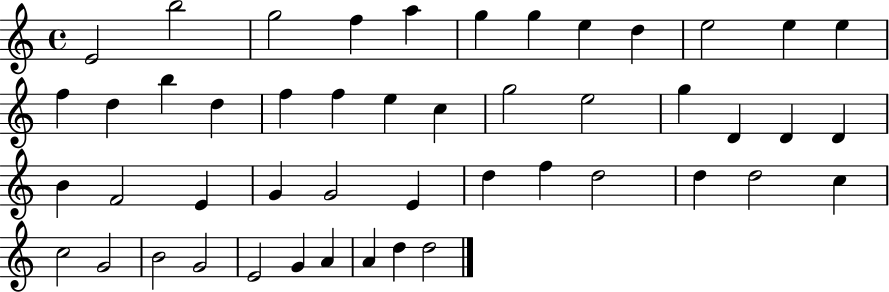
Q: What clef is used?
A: treble